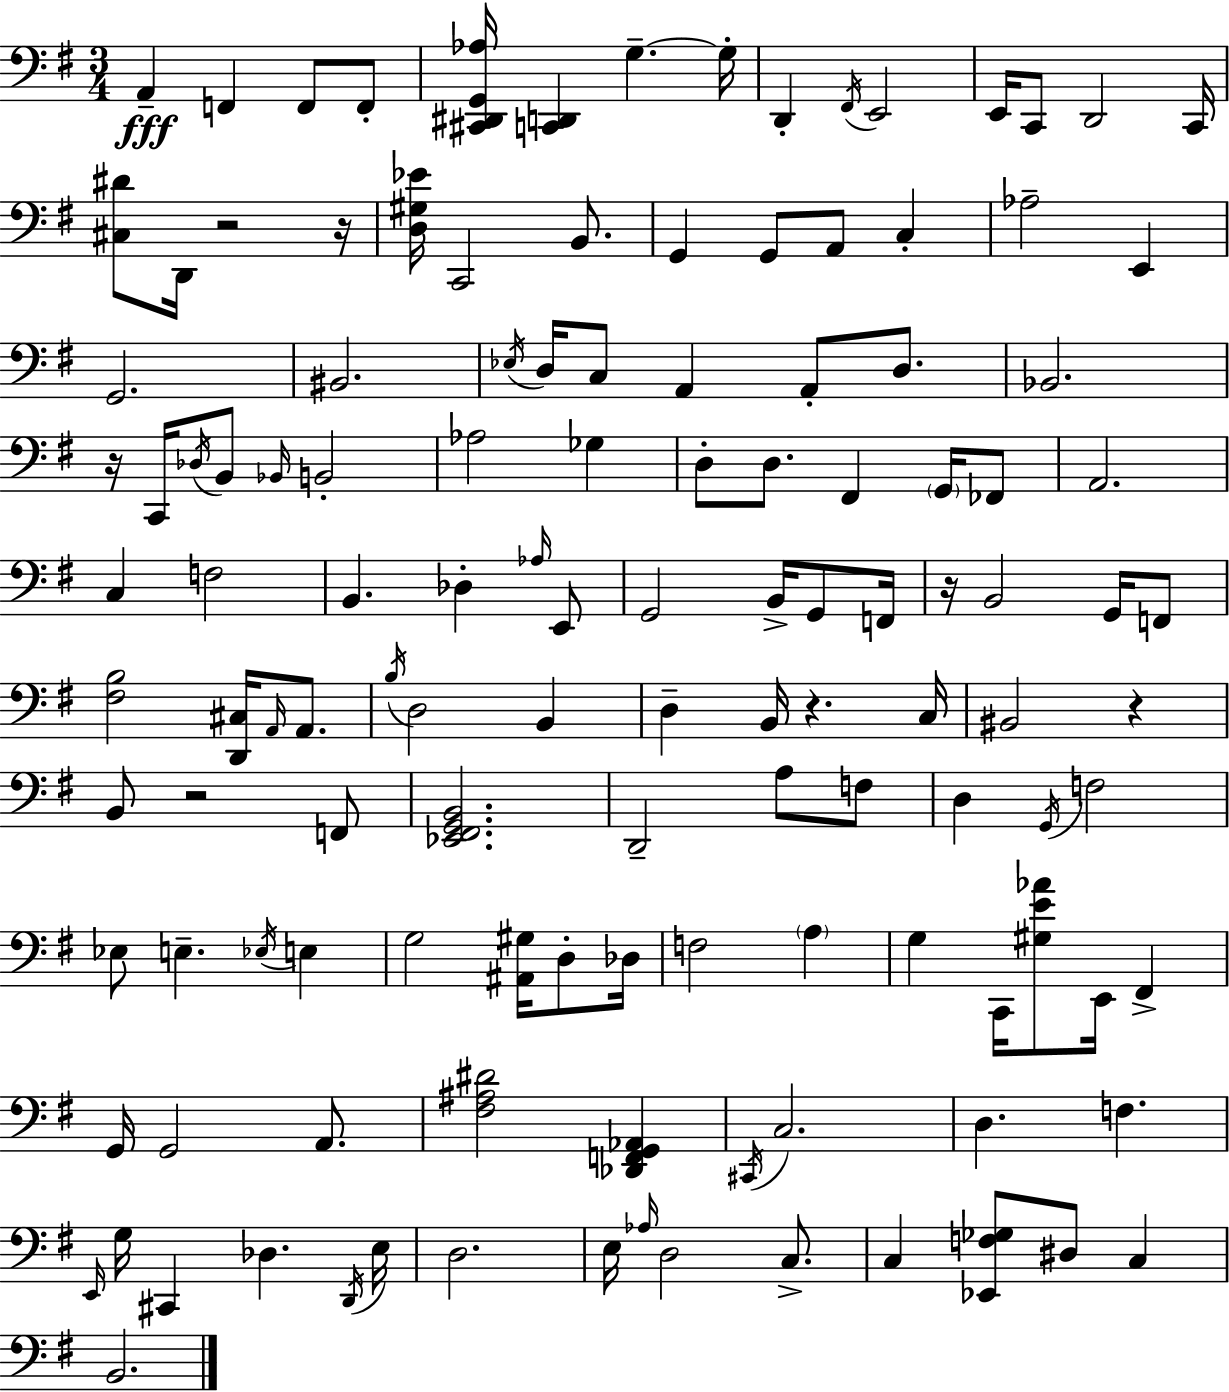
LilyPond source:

{
  \clef bass
  \numericTimeSignature
  \time 3/4
  \key e \minor
  a,4--\fff f,4 f,8 f,8-. | <cis, dis, g, aes>16 <c, d,>4 g4.--~ g16-. | d,4-. \acciaccatura { fis,16 } e,2 | e,16 c,8 d,2 c,16 | \break <cis dis'>8 d,16 r2 r16 | <d gis ees'>16 c,2 b,8. | g,4 g,8 a,8 c4-. | aes2-- e,4 | \break g,2. | bis,2. | \acciaccatura { ees16 } d16 c8 a,4 a,8-. d8. | bes,2. | \break r16 c,16 \acciaccatura { des16 } b,8 \grace { bes,16 } b,2-. | aes2 ges4 | d8-. d8. fis,4 \parenthesize g,16 fes,8 | a,2. | \break c4 f2 | b,4. des4-. \grace { aes16 } e,8 | g,2 b,16-> g,8 f,16 | r16 b,2 g,16 f,8 | \break <fis b>2 <d, cis>16 \grace { a,16 } a,8. | \acciaccatura { b16 } d2 b,4 | d4-- b,16 r4. c16 | bis,2 r4 | \break b,8 r2 f,8 | <ees, fis, g, b,>2. | d,2-- a8 f8 | d4 \acciaccatura { g,16 } f2 | \break ees8 e4.-- \acciaccatura { ees16 } e4 | g2 <ais, gis>16 d8-. des16 | f2 \parenthesize a4 | g4 c,16 <gis e' aes'>8 e,16 fis,4-> | \break g,16 g,2 a,8. | <fis ais dis'>2 <des, f, g, aes,>4 | \acciaccatura { cis,16 } c2. | d4. f4. | \break \grace { e,16 } g16 cis,4 des4. \acciaccatura { d,16 } e16 | d2. | e16 \grace { aes16 } d2 c8.-> | c4 <ees, f ges>8 dis8 c4 | \break b,2. | \bar "|."
}